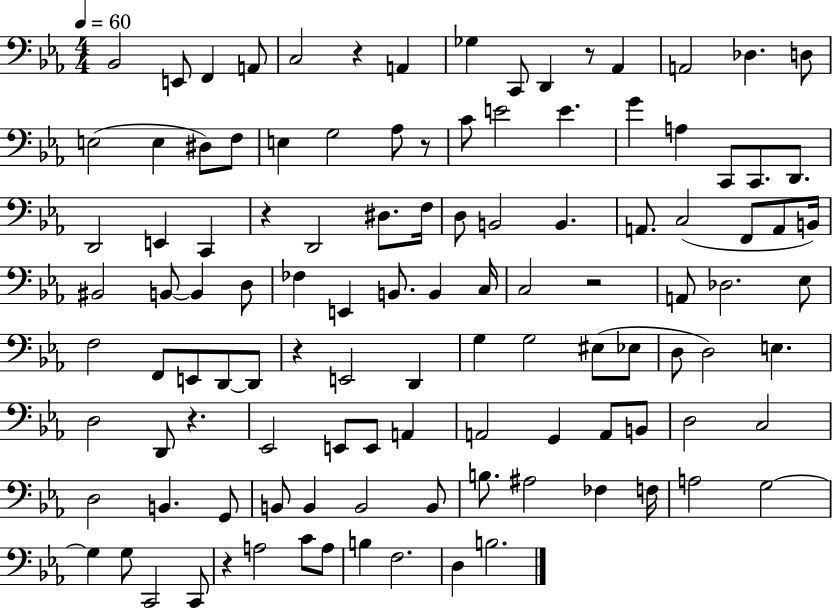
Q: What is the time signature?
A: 4/4